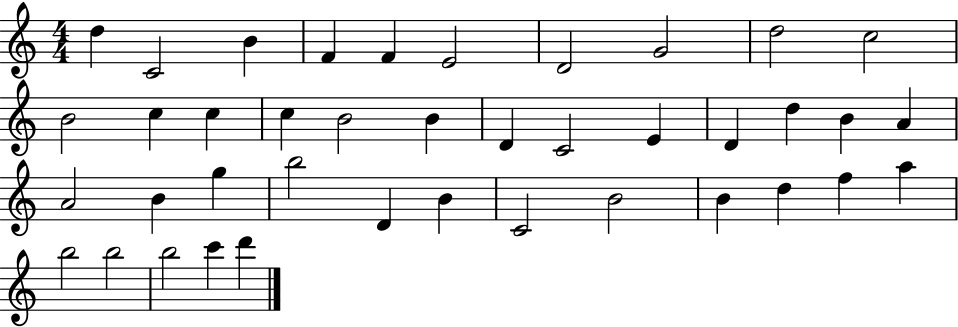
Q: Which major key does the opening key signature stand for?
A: C major